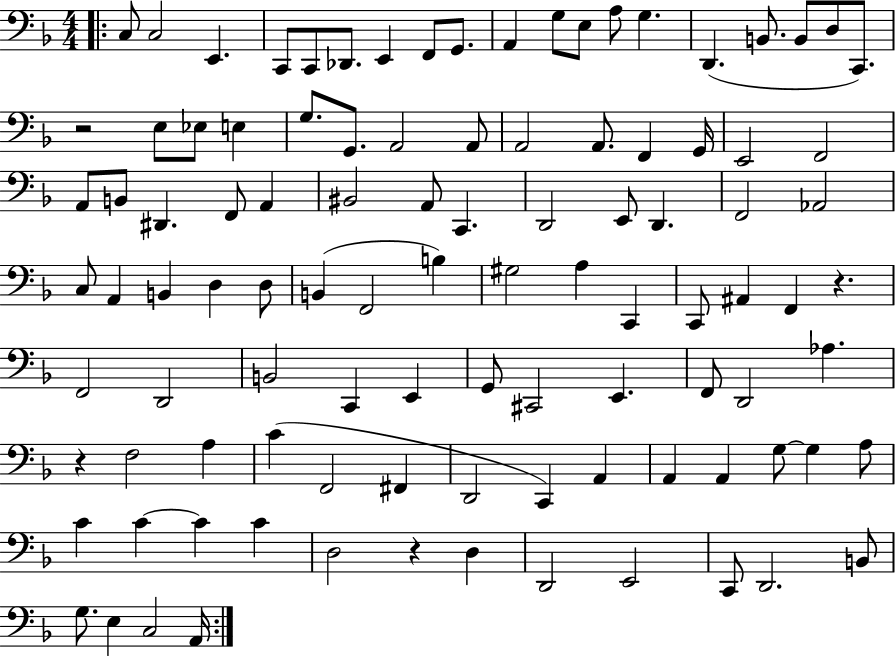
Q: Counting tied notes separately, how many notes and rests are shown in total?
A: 102